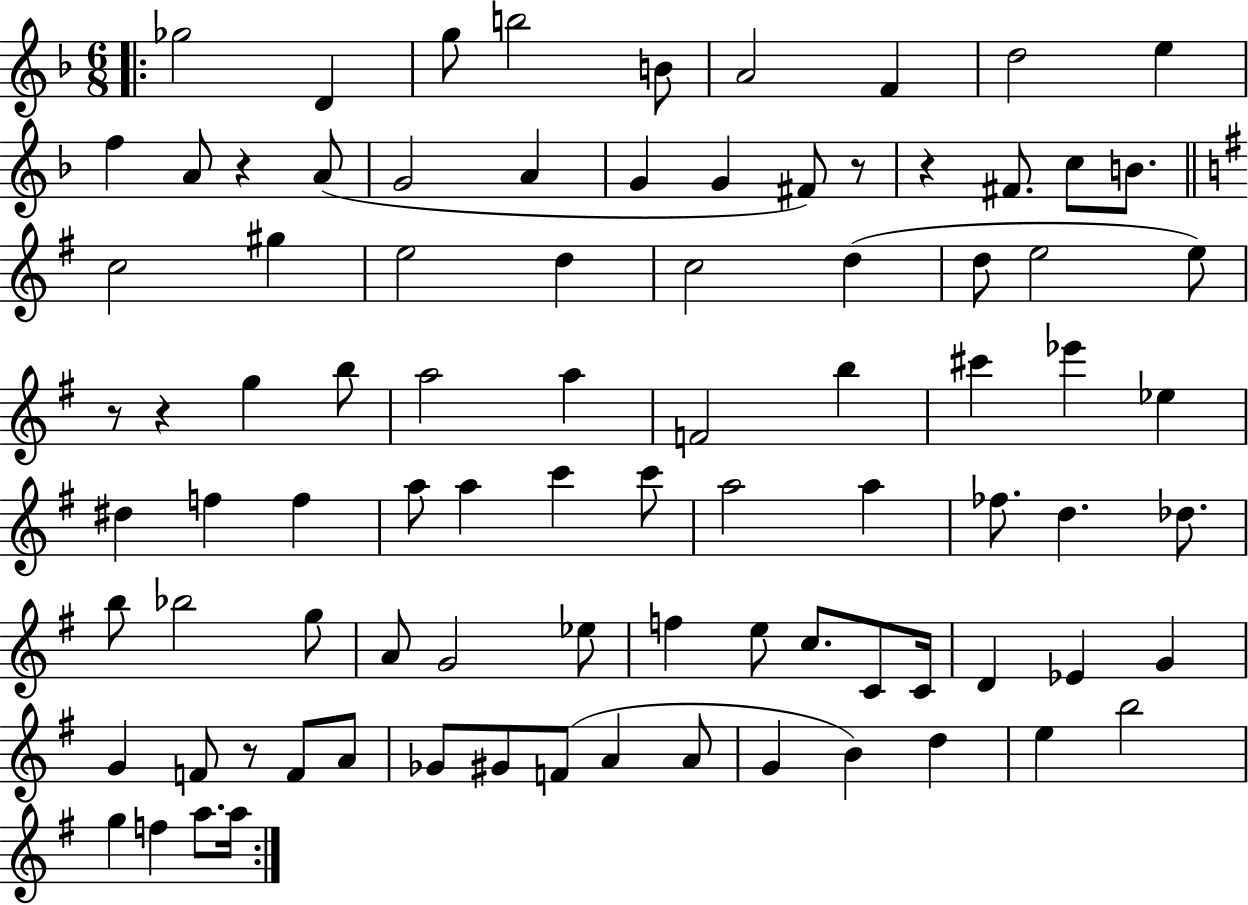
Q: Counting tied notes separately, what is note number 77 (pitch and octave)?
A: E5